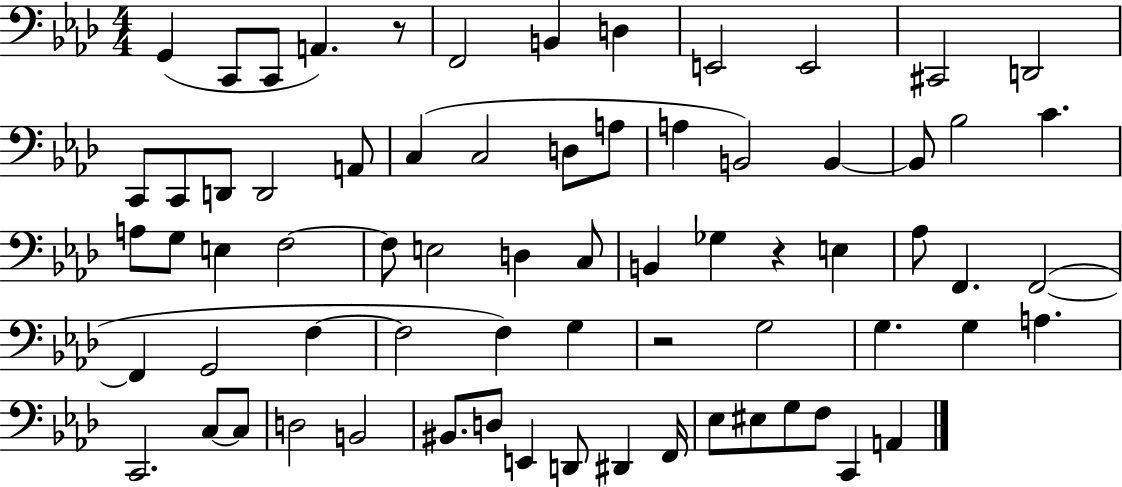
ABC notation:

X:1
T:
M:4/4
L:1/8
K:Ab clef=bass
(G,,2 C,, C,, =A,,3) z | F,,4 =B,,2 =D,2 | =E,,4 =E,,4 | ^C,,4 =D,,4 |
C,, C,, =D,, =D,,4 =A,, | (C,2 C,4 =D, =A, | =A,2 =B,,4) =B,,2- | =B,, _B,4 C3 |
=A, G, =E,2 F,4- | F, =E,4 =D,2 C, | =B,,2 _G,2 z2 =E,2 | A, F,,3 (F,,4- |
F,,2 G,,4 F,2- | F,4 F,2) G,2 | z4 G,4 | G,3 G,2 =A,3 |
C,,6 C,- C, | =D,4 =B,,4 | ^B,,3/2 =D, =E,,2 =D,, ^D,,2 F,,/2 | E, ^E, G, F, C,,2 =A,,2 |]